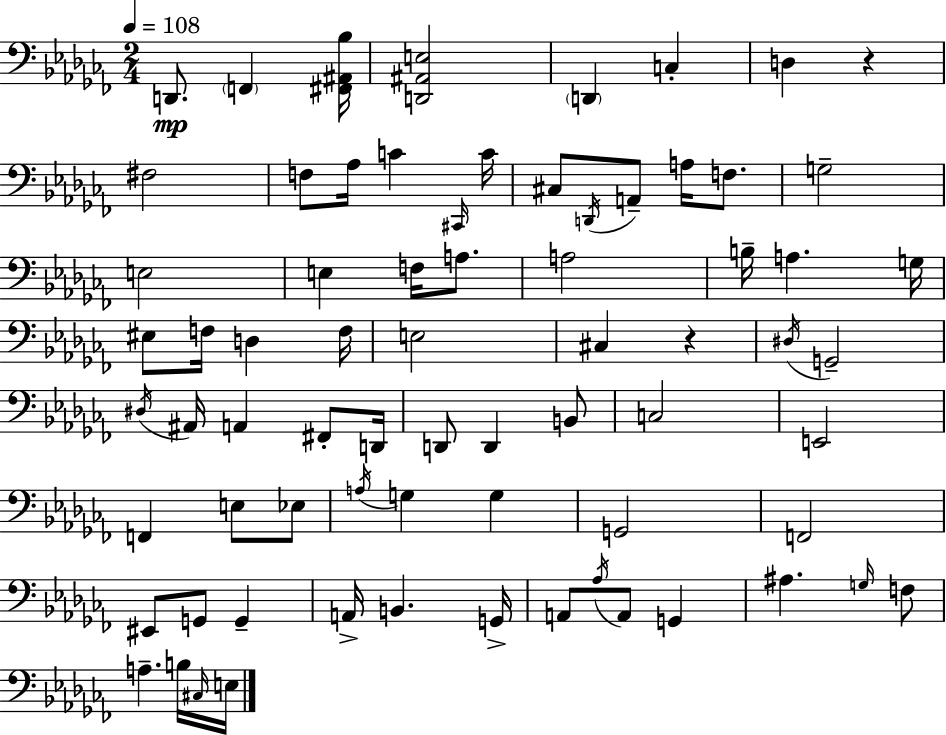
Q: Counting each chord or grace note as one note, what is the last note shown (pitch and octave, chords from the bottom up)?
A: E3